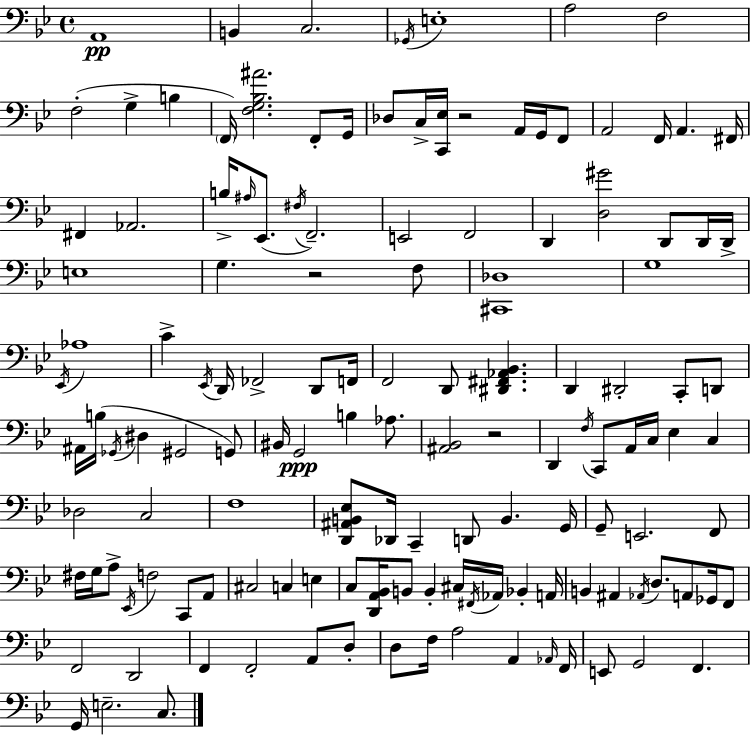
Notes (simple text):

A2/w B2/q C3/h. {Gb2/s} E3/w A3/h F3/h F3/h G3/q B3/q F2/s [F3,G3,Bb3,A#4]/h. F2/e G2/s Db3/e C3/s [C2,Eb3]/s R/h A2/s G2/s F2/e A2/h F2/s A2/q. F#2/s F#2/q Ab2/h. B3/s {A#3/s} Eb2/e. {F#3/s} F2/h. E2/h F2/h D2/q [D3,G#4]/h D2/e D2/s D2/s E3/w G3/q. R/h F3/e [C#2,Db3]/w G3/w {Eb2/s} Ab3/w C4/q {Eb2/s} D2/s Fb2/h D2/e F2/s F2/h D2/e [D#2,F#2,Ab2,Bb2]/q. D2/q D#2/h C2/e D2/e A#2/s B3/s {Gb2/s} D#3/q G#2/h G2/e B#2/s G2/h B3/q Ab3/e. [A#2,Bb2]/h R/h D2/q {F3/s} C2/e A2/s C3/s Eb3/q C3/q Db3/h C3/h F3/w [D2,A#2,B2,Eb3]/e Db2/s C2/q D2/e B2/q. G2/s G2/e E2/h. F2/e F#3/s G3/s A3/e {Eb2/s} F3/h C2/e A2/e C#3/h C3/q E3/q C3/e [D2,A2,Bb2]/s B2/e B2/q C#3/s {F#2/s} Ab2/s Bb2/q A2/s B2/q A#2/q {Ab2/s} D3/e. A2/e Gb2/s F2/e F2/h D2/h F2/q F2/h A2/e D3/e D3/e F3/s A3/h A2/q {Ab2/s} F2/s E2/e G2/h F2/q. G2/s E3/h. C3/e.